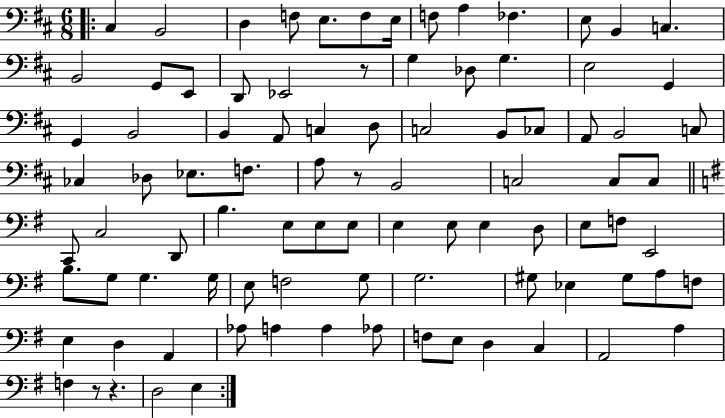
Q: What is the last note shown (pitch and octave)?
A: E3